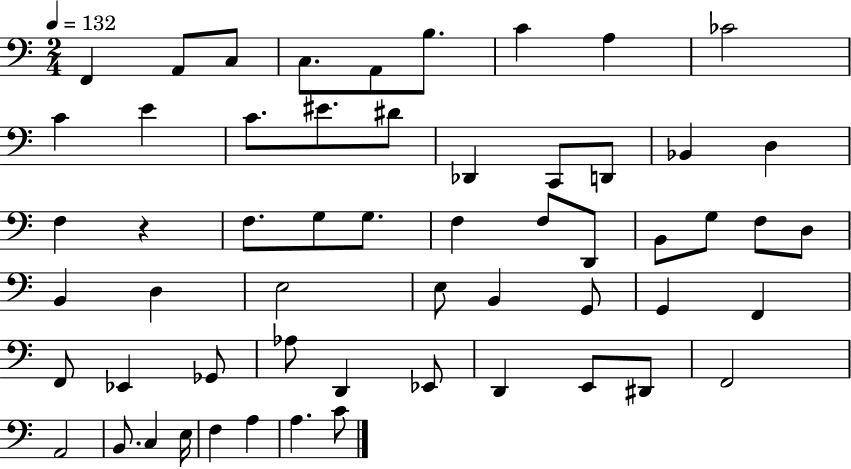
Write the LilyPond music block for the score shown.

{
  \clef bass
  \numericTimeSignature
  \time 2/4
  \key c \major
  \tempo 4 = 132
  f,4 a,8 c8 | c8. a,8 b8. | c'4 a4 | ces'2 | \break c'4 e'4 | c'8. eis'8. dis'8 | des,4 c,8 d,8 | bes,4 d4 | \break f4 r4 | f8. g8 g8. | f4 f8 d,8 | b,8 g8 f8 d8 | \break b,4 d4 | e2 | e8 b,4 g,8 | g,4 f,4 | \break f,8 ees,4 ges,8 | aes8 d,4 ees,8 | d,4 e,8 dis,8 | f,2 | \break a,2 | b,8. c4 e16 | f4 a4 | a4. c'8 | \break \bar "|."
}